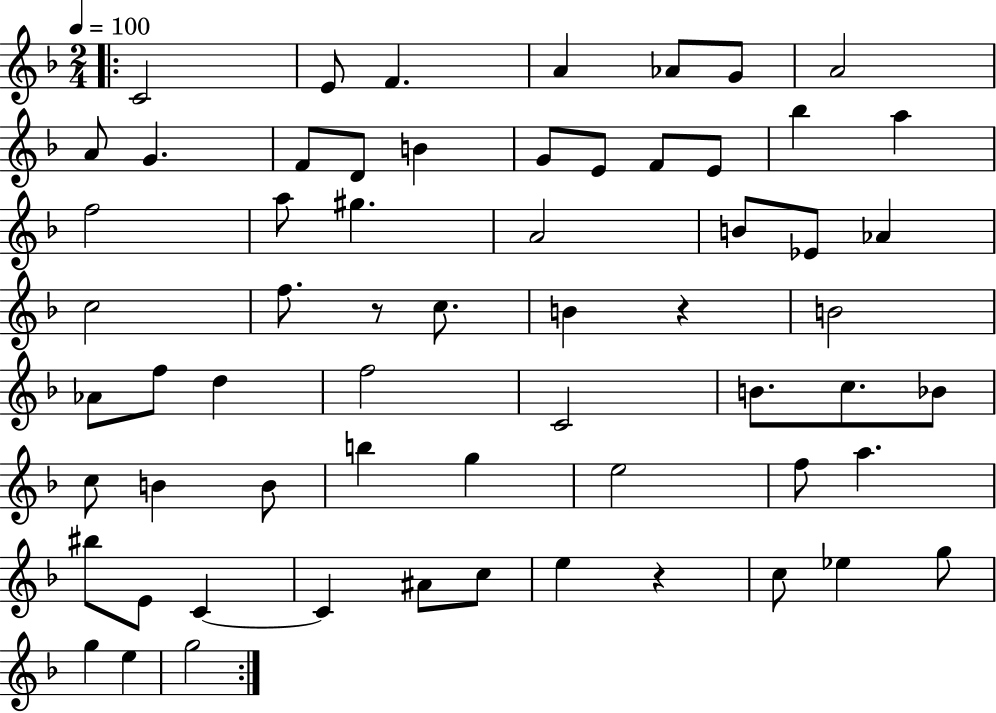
X:1
T:
M:2/4
L:1/8
Q:1/4=100
K:F
|: C4 | E F3 | A2 _A G | A4 |
A G3 | F D =B2 | G E F E | b2 a2 |
f4 | a ^g3 | A4 | =B _E _A2 |
c4 | f3/2 z c3/2 | =B2 z2 | =B4 |
_A f d2 | f4 | C4 | =B3/2 c3/2 _B |
c =B2 =B | =b2 g2 | e4 | f a3 |
^b E C2- | C2 ^A c | e2 z2 | c _e2 g |
g2 e2 | g4 :|